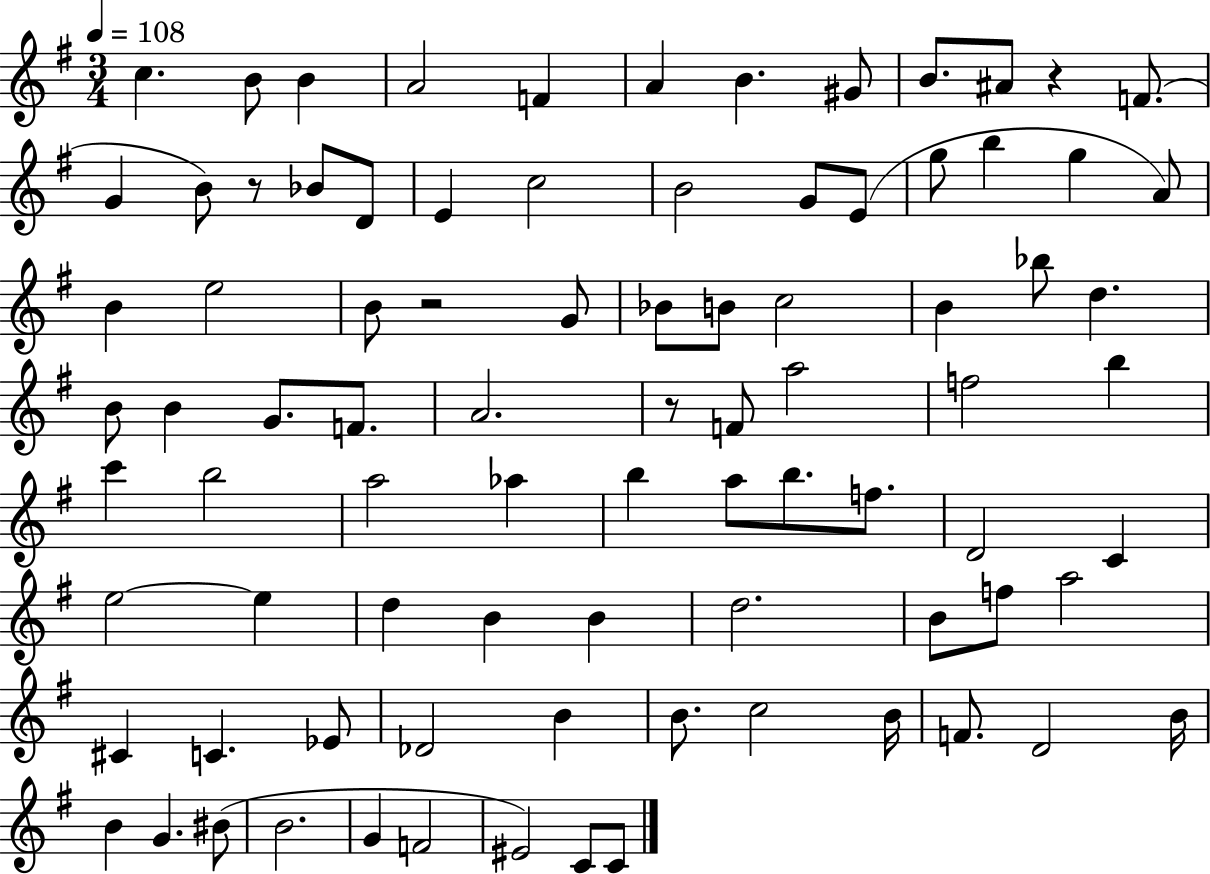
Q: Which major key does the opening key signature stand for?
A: G major